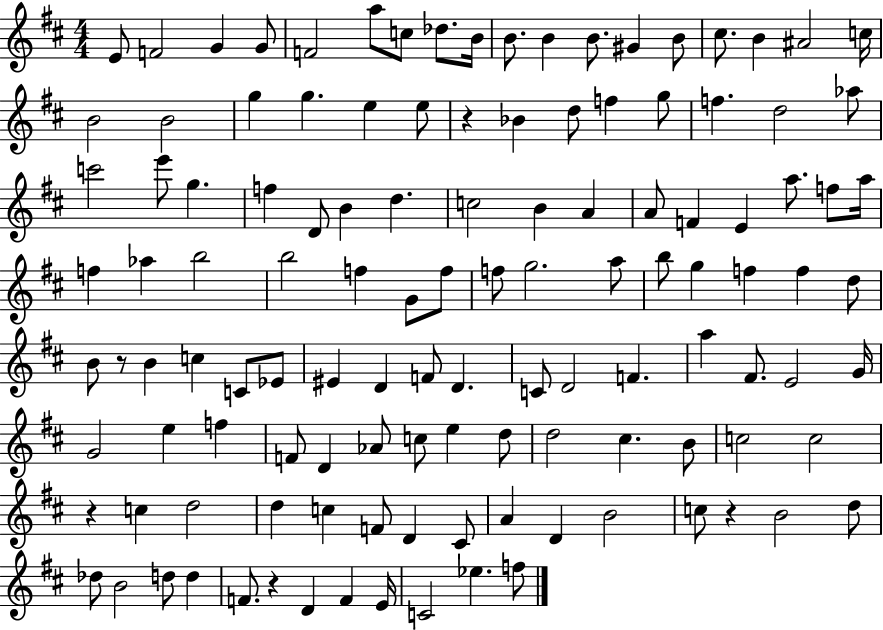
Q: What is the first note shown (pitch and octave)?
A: E4